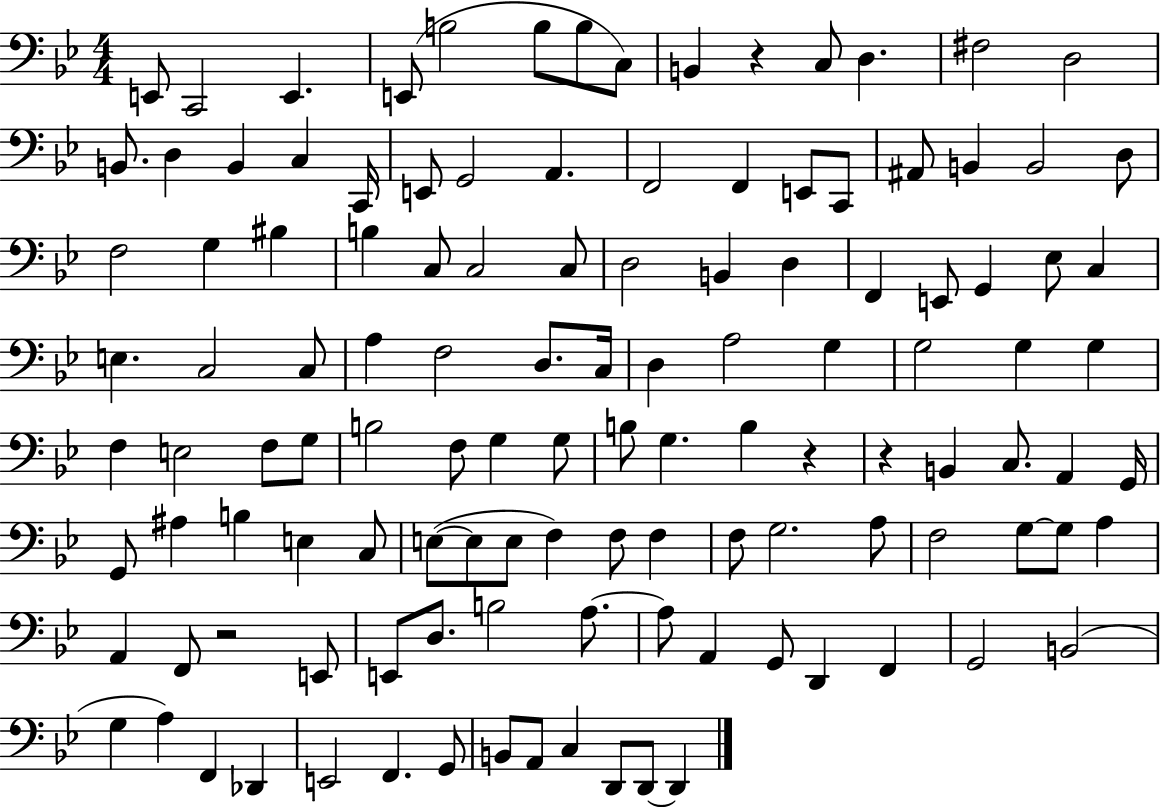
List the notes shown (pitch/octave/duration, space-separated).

E2/e C2/h E2/q. E2/e B3/h B3/e B3/e C3/e B2/q R/q C3/e D3/q. F#3/h D3/h B2/e. D3/q B2/q C3/q C2/s E2/e G2/h A2/q. F2/h F2/q E2/e C2/e A#2/e B2/q B2/h D3/e F3/h G3/q B#3/q B3/q C3/e C3/h C3/e D3/h B2/q D3/q F2/q E2/e G2/q Eb3/e C3/q E3/q. C3/h C3/e A3/q F3/h D3/e. C3/s D3/q A3/h G3/q G3/h G3/q G3/q F3/q E3/h F3/e G3/e B3/h F3/e G3/q G3/e B3/e G3/q. B3/q R/q R/q B2/q C3/e. A2/q G2/s G2/e A#3/q B3/q E3/q C3/e E3/e E3/e E3/e F3/q F3/e F3/q F3/e G3/h. A3/e F3/h G3/e G3/e A3/q A2/q F2/e R/h E2/e E2/e D3/e. B3/h A3/e. A3/e A2/q G2/e D2/q F2/q G2/h B2/h G3/q A3/q F2/q Db2/q E2/h F2/q. G2/e B2/e A2/e C3/q D2/e D2/e D2/q